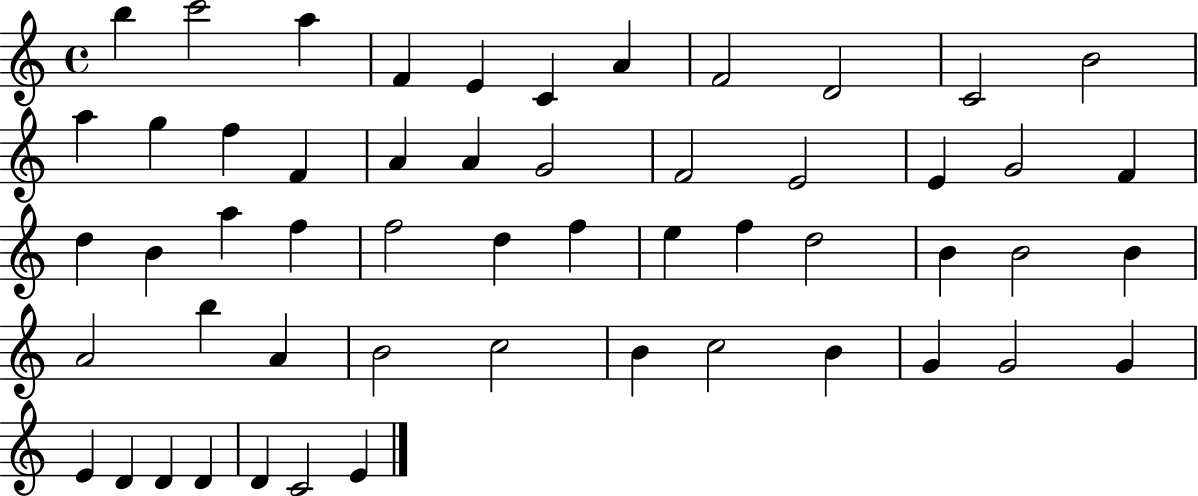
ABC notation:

X:1
T:
M:C
L:1/8
K:C
b2 c'4 a2 | F2 E2 C2 A2 | F4 D4 | C4 B4 |
a2 g2 f2 F2 | A2 A2 G4 | F4 E4 | E2 G4 F2 |
d2 B2 a2 f2 | f4 d2 f2 | e2 f2 d4 | B2 B4 B2 |
A4 b2 A2 | B4 c4 | B2 c4 B2 | G2 G4 G2 |
E2 D2 D2 D2 | D2 C4 E2 |]